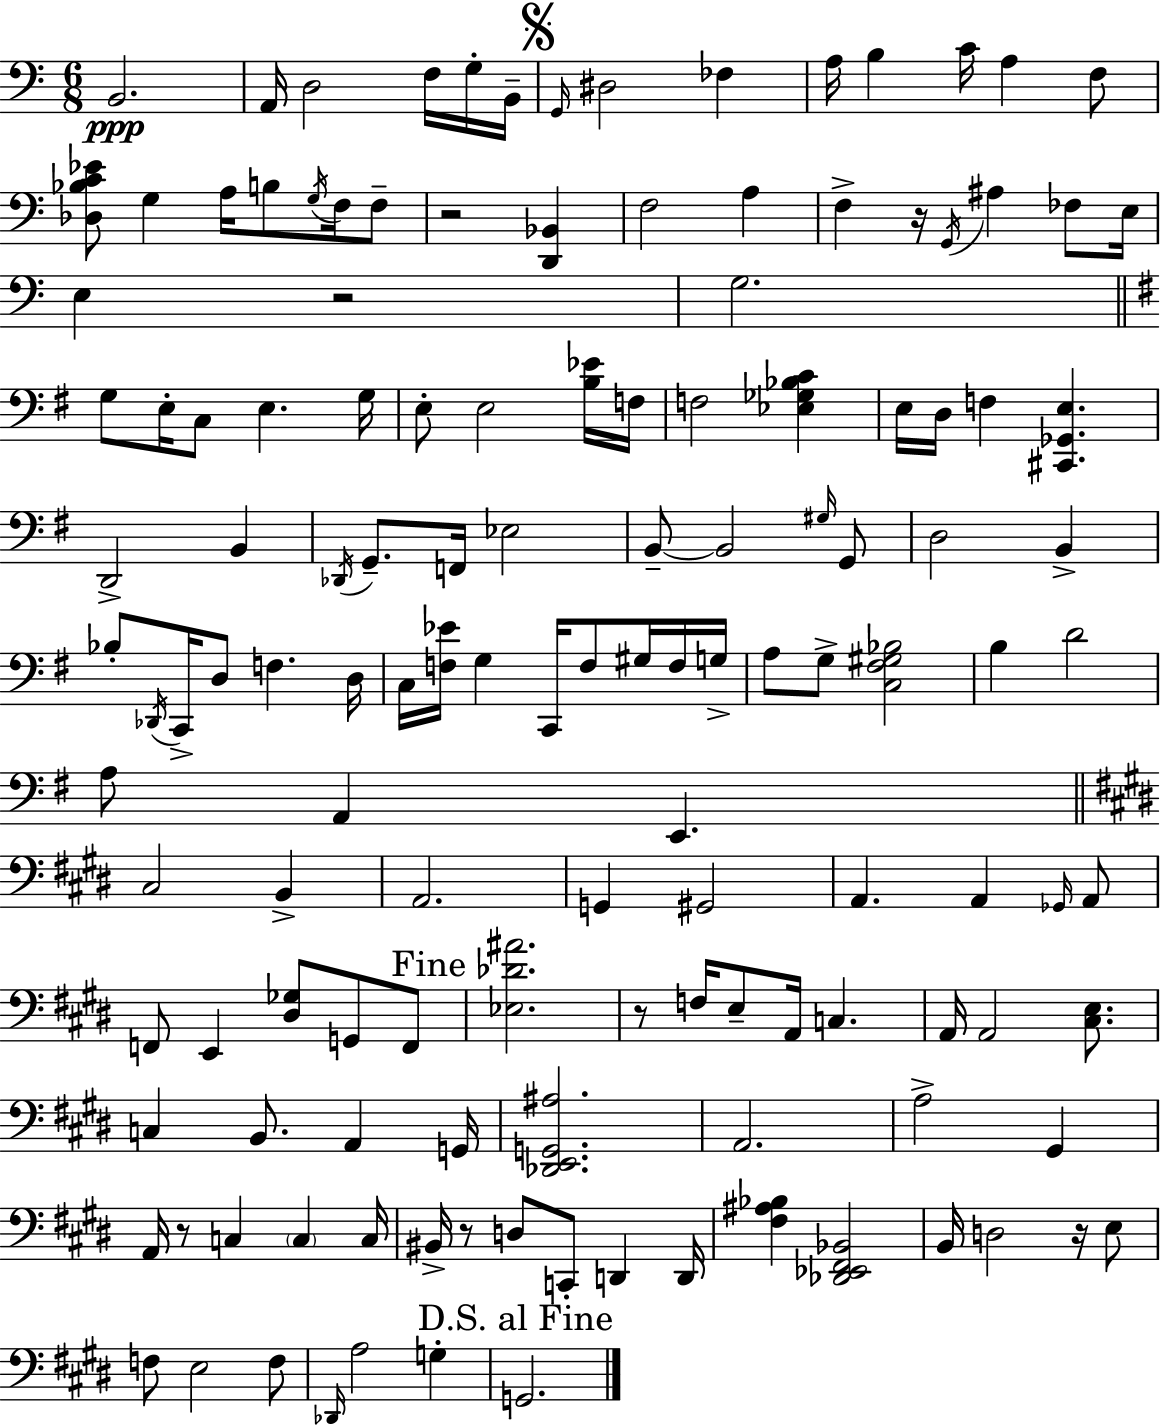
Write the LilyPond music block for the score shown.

{
  \clef bass
  \numericTimeSignature
  \time 6/8
  \key c \major
  b,2.\ppp | a,16 d2 f16 g16-. b,16-- | \mark \markup { \musicglyph "scripts.segno" } \grace { g,16 } dis2 fes4 | a16 b4 c'16 a4 f8 | \break <des bes c' ees'>8 g4 a16 b8 \acciaccatura { g16 } f16 f8-- | r2 <d, bes,>4 | f2 a4 | f4-> r16 \acciaccatura { g,16 } ais4 fes8 e16 | \break e4 r2 | g2. | \bar "||" \break \key g \major g8 e16-. c8 e4. g16 | e8-. e2 <b ees'>16 f16 | f2 <ees ges bes c'>4 | e16 d16 f4 <cis, ges, e>4. | \break d,2-> b,4 | \acciaccatura { des,16 } g,8.-- f,16 ees2 | b,8--~ b,2 \grace { gis16 } g,8 | d2 b,4-> | \break bes8-. \acciaccatura { des,16 } c,16-> d8 f4. d16 | c16 <f ees'>16 g4 c,16 f8 gis16 f16 g16-> | a8 g8-> <c fis gis bes>2 | b4 d'2 | \break a8 a,4 e,4. | \bar "||" \break \key e \major cis2 b,4-> | a,2. | g,4 gis,2 | a,4. a,4 \grace { ges,16 } a,8 | \break f,8 e,4 <dis ges>8 g,8 f,8 | \once \override Score.RehearsalMark.break-visibility = #begin-of-line-invisible \once \override Score.RehearsalMark.self-alignment-X = #RIGHT \mark "Fine" <ees des' ais'>2. | r8 f16 e8-- a,16 c4. | a,16 a,2 <cis e>8. | \break c4 b,8. a,4 g,16 | <des, e, g, ais>2. | a,2. | a2-> gis,4 | \break a,16 r8 c4 \parenthesize c4 c16 | bis,16-> r8 d8 c,8-. d,4 d,16 | <fis ais bes>4 <des, ees, fis, bes,>2 | b,16 d2 r16 e8 | \break f8 e2 f8 | \grace { des,16 } a2 g4-. | g,2. | \once \override Score.RehearsalMark.break-visibility = #begin-of-line-invisible \once \override Score.RehearsalMark.self-alignment-X = #RIGHT \mark "D.S. al Fine" \bar "|."
}